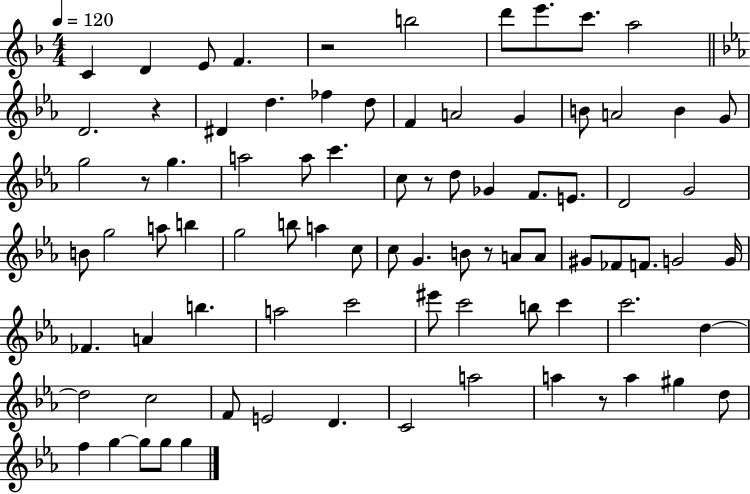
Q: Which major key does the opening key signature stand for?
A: F major